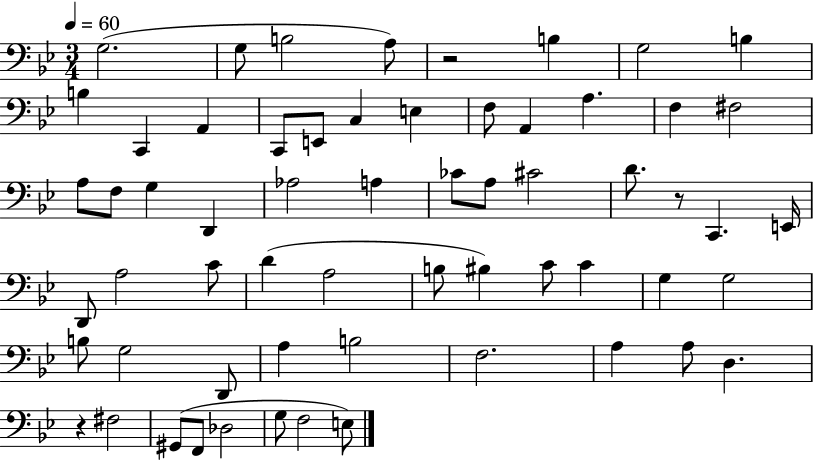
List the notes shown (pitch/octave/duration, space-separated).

G3/h. G3/e B3/h A3/e R/h B3/q G3/h B3/q B3/q C2/q A2/q C2/e E2/e C3/q E3/q F3/e A2/q A3/q. F3/q F#3/h A3/e F3/e G3/q D2/q Ab3/h A3/q Cb4/e A3/e C#4/h D4/e. R/e C2/q. E2/s D2/e A3/h C4/e D4/q A3/h B3/e B#3/q C4/e C4/q G3/q G3/h B3/e G3/h D2/e A3/q B3/h F3/h. A3/q A3/e D3/q. R/q F#3/h G#2/e F2/e Db3/h G3/e F3/h E3/e